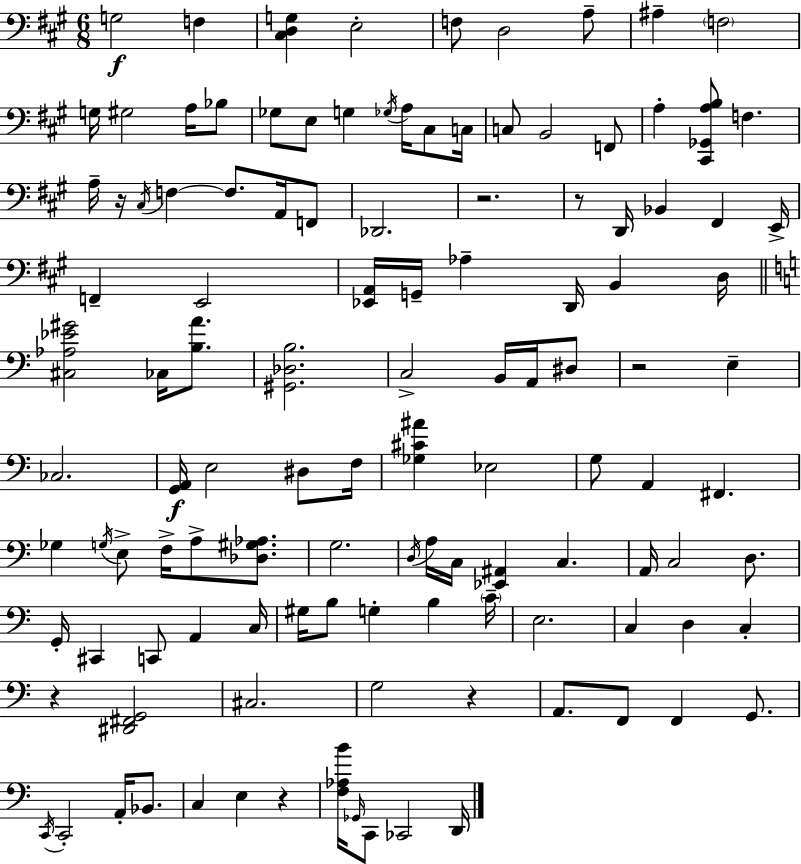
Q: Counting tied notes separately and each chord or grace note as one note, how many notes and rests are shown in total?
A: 118